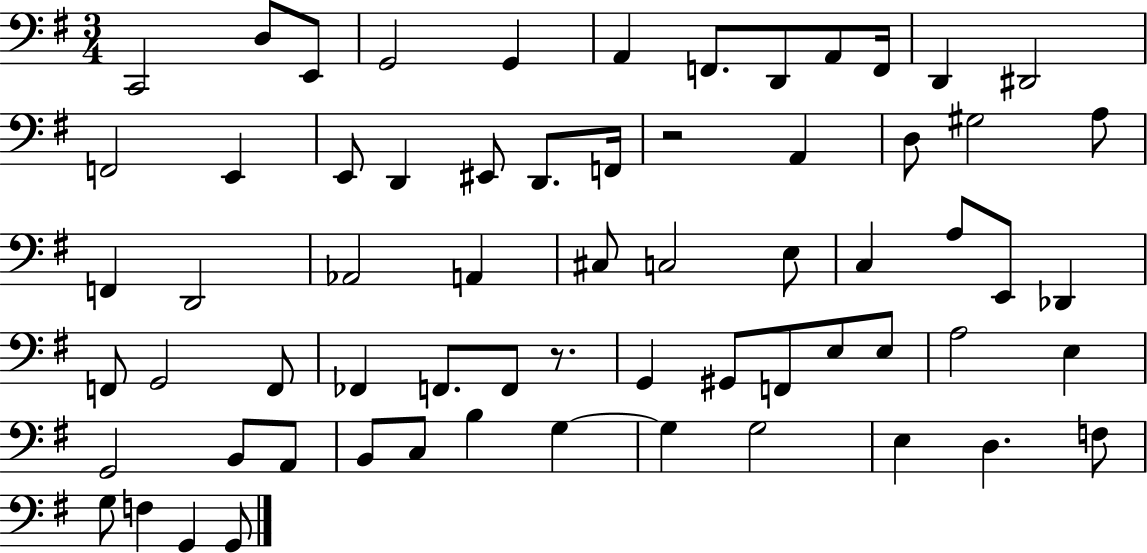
C2/h D3/e E2/e G2/h G2/q A2/q F2/e. D2/e A2/e F2/s D2/q D#2/h F2/h E2/q E2/e D2/q E#2/e D2/e. F2/s R/h A2/q D3/e G#3/h A3/e F2/q D2/h Ab2/h A2/q C#3/e C3/h E3/e C3/q A3/e E2/e Db2/q F2/e G2/h F2/e Fb2/q F2/e. F2/e R/e. G2/q G#2/e F2/e E3/e E3/e A3/h E3/q G2/h B2/e A2/e B2/e C3/e B3/q G3/q G3/q G3/h E3/q D3/q. F3/e G3/e F3/q G2/q G2/e